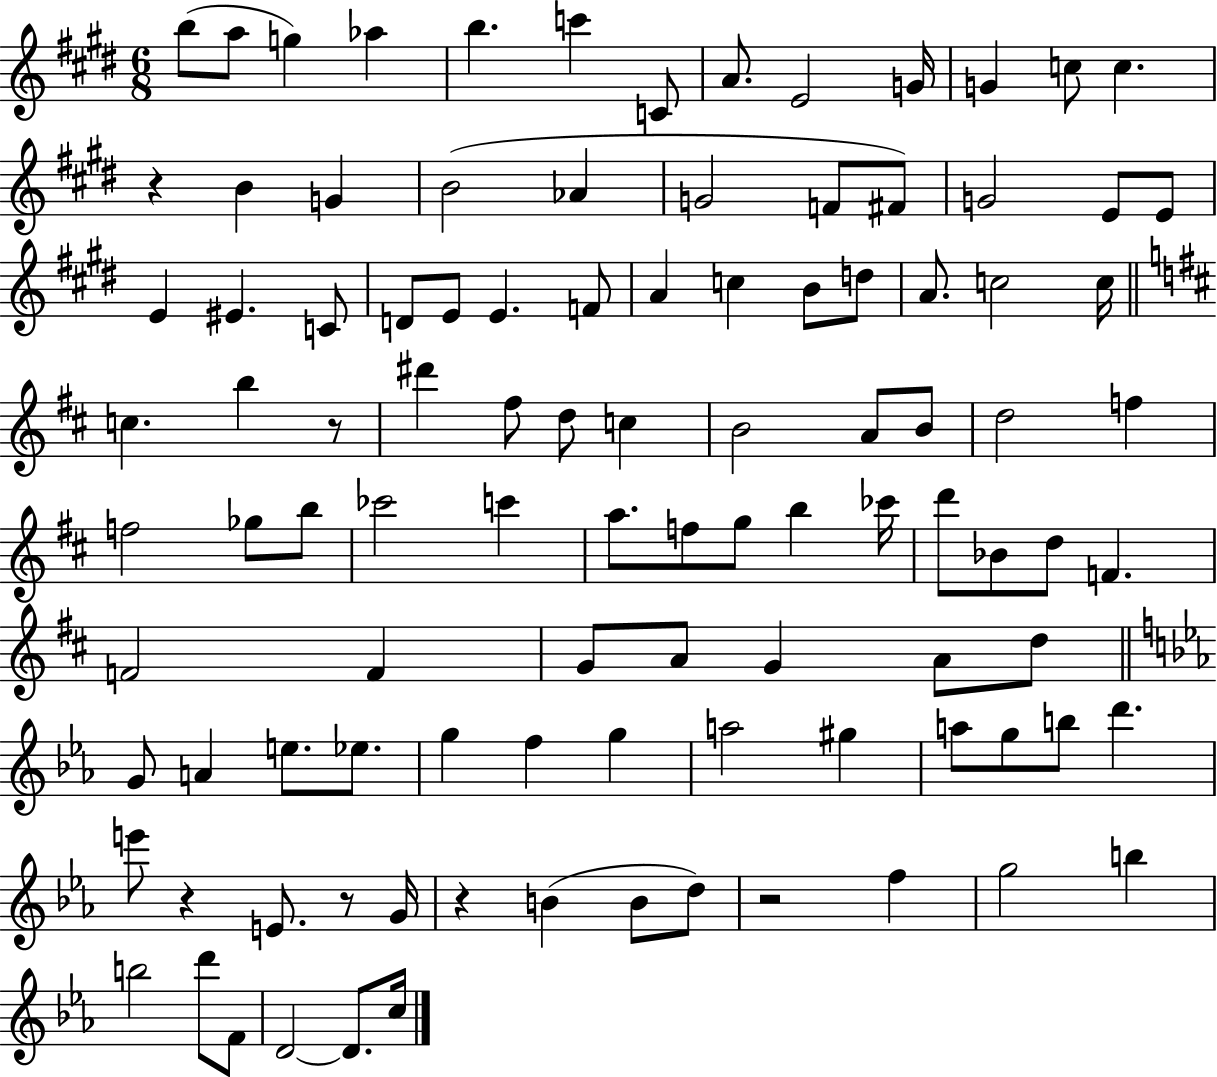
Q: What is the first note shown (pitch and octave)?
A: B5